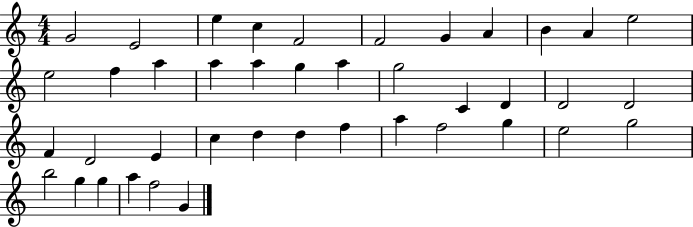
G4/h E4/h E5/q C5/q F4/h F4/h G4/q A4/q B4/q A4/q E5/h E5/h F5/q A5/q A5/q A5/q G5/q A5/q G5/h C4/q D4/q D4/h D4/h F4/q D4/h E4/q C5/q D5/q D5/q F5/q A5/q F5/h G5/q E5/h G5/h B5/h G5/q G5/q A5/q F5/h G4/q